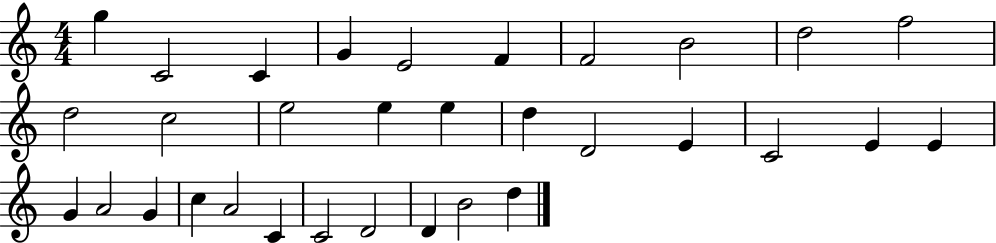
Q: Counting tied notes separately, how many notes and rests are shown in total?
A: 32